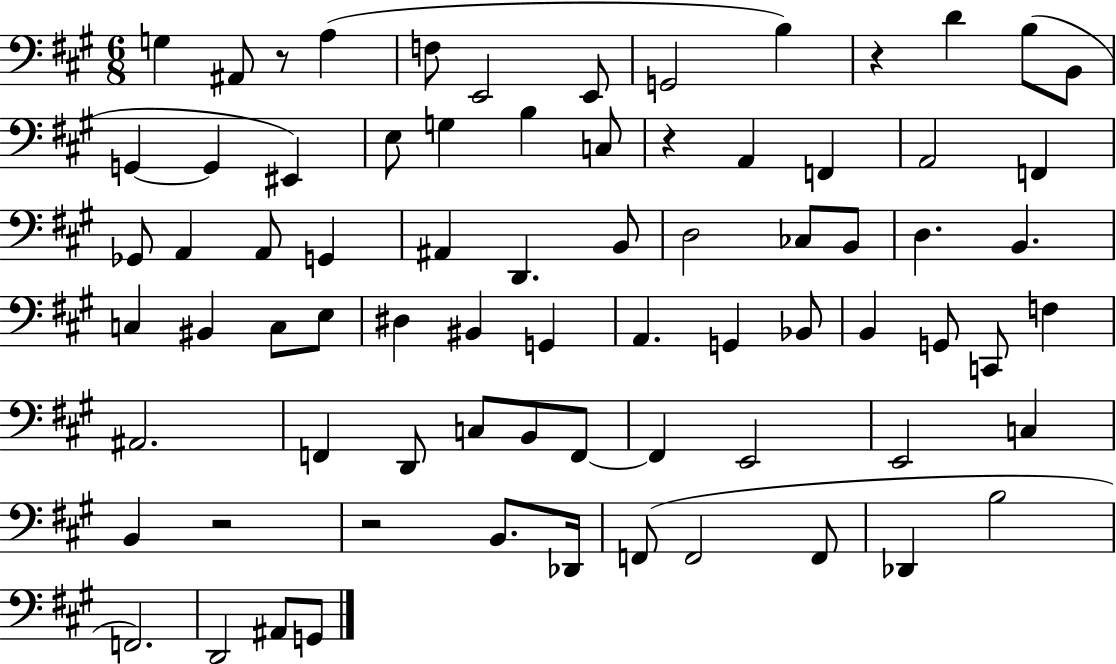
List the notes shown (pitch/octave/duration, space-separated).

G3/q A#2/e R/e A3/q F3/e E2/h E2/e G2/h B3/q R/q D4/q B3/e B2/e G2/q G2/q E#2/q E3/e G3/q B3/q C3/e R/q A2/q F2/q A2/h F2/q Gb2/e A2/q A2/e G2/q A#2/q D2/q. B2/e D3/h Cb3/e B2/e D3/q. B2/q. C3/q B#2/q C3/e E3/e D#3/q B#2/q G2/q A2/q. G2/q Bb2/e B2/q G2/e C2/e F3/q A#2/h. F2/q D2/e C3/e B2/e F2/e F2/q E2/h E2/h C3/q B2/q R/h R/h B2/e. Db2/s F2/e F2/h F2/e Db2/q B3/h F2/h. D2/h A#2/e G2/e